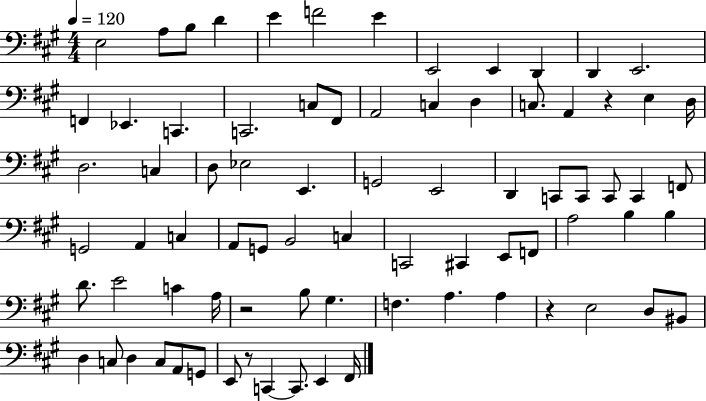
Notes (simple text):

E3/h A3/e B3/e D4/q E4/q F4/h E4/q E2/h E2/q D2/q D2/q E2/h. F2/q Eb2/q. C2/q. C2/h. C3/e F#2/e A2/h C3/q D3/q C3/e. A2/q R/q E3/q D3/s D3/h. C3/q D3/e Eb3/h E2/q. G2/h E2/h D2/q C2/e C2/e C2/e C2/q F2/e G2/h A2/q C3/q A2/e G2/e B2/h C3/q C2/h C#2/q E2/e F2/e A3/h B3/q B3/q D4/e. E4/h C4/q A3/s R/h B3/e G#3/q. F3/q. A3/q. A3/q R/q E3/h D3/e B#2/e D3/q C3/e D3/q C3/e A2/e G2/e E2/e R/e C2/q C2/e. E2/q F#2/s